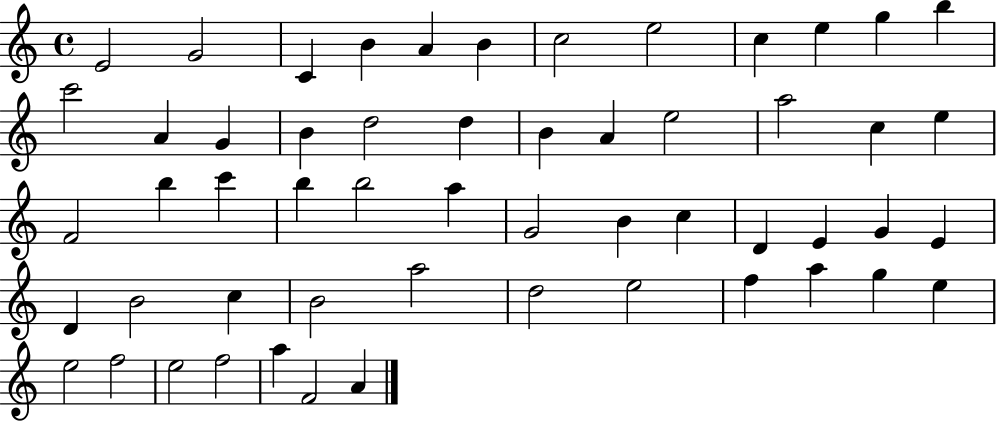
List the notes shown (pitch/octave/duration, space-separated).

E4/h G4/h C4/q B4/q A4/q B4/q C5/h E5/h C5/q E5/q G5/q B5/q C6/h A4/q G4/q B4/q D5/h D5/q B4/q A4/q E5/h A5/h C5/q E5/q F4/h B5/q C6/q B5/q B5/h A5/q G4/h B4/q C5/q D4/q E4/q G4/q E4/q D4/q B4/h C5/q B4/h A5/h D5/h E5/h F5/q A5/q G5/q E5/q E5/h F5/h E5/h F5/h A5/q F4/h A4/q